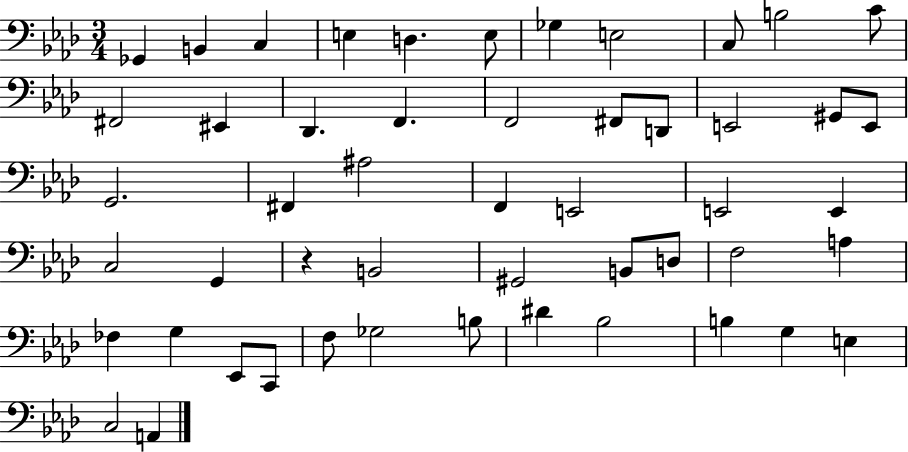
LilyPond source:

{
  \clef bass
  \numericTimeSignature
  \time 3/4
  \key aes \major
  ges,4 b,4 c4 | e4 d4. e8 | ges4 e2 | c8 b2 c'8 | \break fis,2 eis,4 | des,4. f,4. | f,2 fis,8 d,8 | e,2 gis,8 e,8 | \break g,2. | fis,4 ais2 | f,4 e,2 | e,2 e,4 | \break c2 g,4 | r4 b,2 | gis,2 b,8 d8 | f2 a4 | \break fes4 g4 ees,8 c,8 | f8 ges2 b8 | dis'4 bes2 | b4 g4 e4 | \break c2 a,4 | \bar "|."
}